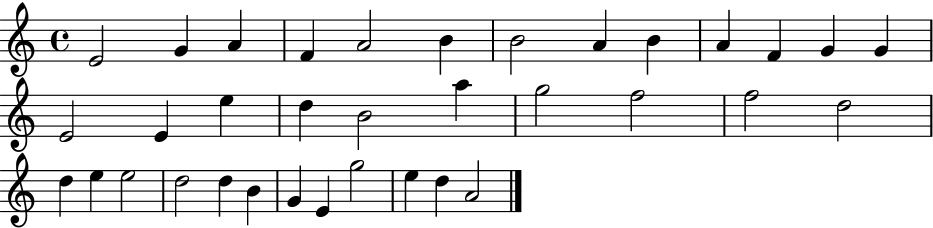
X:1
T:
M:C
L:1/8
K:C
E4 G2 A2 | F2 A4 B2 | B4 A2 B2 | A2 F2 G2 G2 |
E4 E2 e2 | d2 B4 a2 | g4 f4 | f4 d4 |
d2 e2 e4 | d4 d2 B2 | G2 E2 g4 | e2 d2 A4 |]